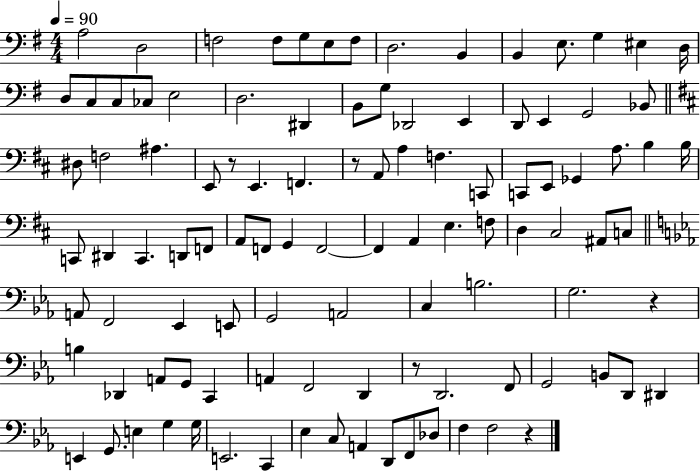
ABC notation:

X:1
T:
M:4/4
L:1/8
Q:1/4=90
K:G clef=bass
A,4 D,4 | =F,4 =F, G, E, =F, | D,6 B,,2 | B,,2 E,3/2 G,2 ^E,2 D,/2 |
D, C, C, _C, E,4 | D,6 ^D,,2 | B,, G, _D,,4 E,,2 | D,, E,,2 G,,4 _B,, ||
K:D clef=bass
^D, =F,4 ^A,3 | E,, z E,,3 =F,,3 | z A,, A,2 =F,3 =C,, | =C,, E,, _G,,2 A,3/2 B,2 B,/2 |
=C,, ^D,,2 =C,,3 =D,, =F,, | A,, =F,, G,,2 =F,,4- | =F,,2 A,,2 E,3 =F, | D,2 C,4 ^A,, =C, ||
K:Cm clef=bass
=A,, F,,4 E,,2 =E,, | G,,4 =A,,4 | C,2 =B,6 | G,6 z2 |
=B,2 _D,,2 =A,, G,, C,,2 | =A,,2 F,,4 D,,2 | z D,,6 F,, | G,,4 =B,, D,, ^D,,2 |
=E,,2 G,,3/2 =E,2 G,2 G,/2 | =E,,6 C,,2 | E,2 C, =A,,2 D,, F,, _D, | F,2 F,4 z2 |]